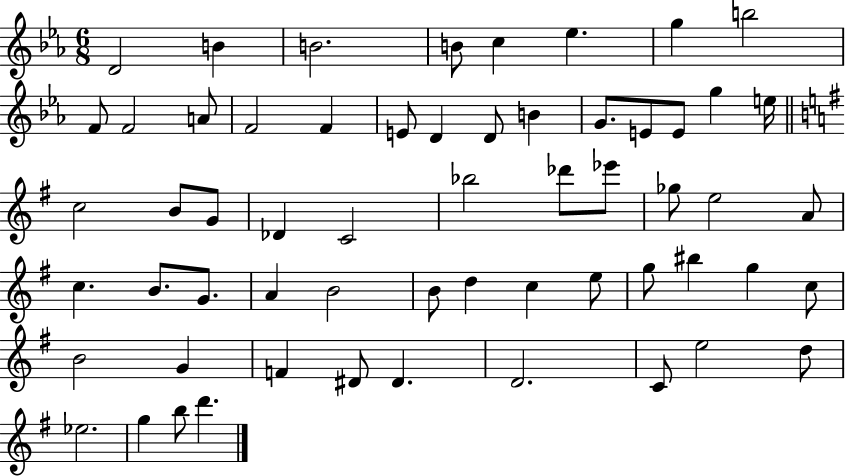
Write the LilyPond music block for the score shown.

{
  \clef treble
  \numericTimeSignature
  \time 6/8
  \key ees \major
  d'2 b'4 | b'2. | b'8 c''4 ees''4. | g''4 b''2 | \break f'8 f'2 a'8 | f'2 f'4 | e'8 d'4 d'8 b'4 | g'8. e'8 e'8 g''4 e''16 | \break \bar "||" \break \key g \major c''2 b'8 g'8 | des'4 c'2 | bes''2 des'''8 ees'''8 | ges''8 e''2 a'8 | \break c''4. b'8. g'8. | a'4 b'2 | b'8 d''4 c''4 e''8 | g''8 bis''4 g''4 c''8 | \break b'2 g'4 | f'4 dis'8 dis'4. | d'2. | c'8 e''2 d''8 | \break ees''2. | g''4 b''8 d'''4. | \bar "|."
}